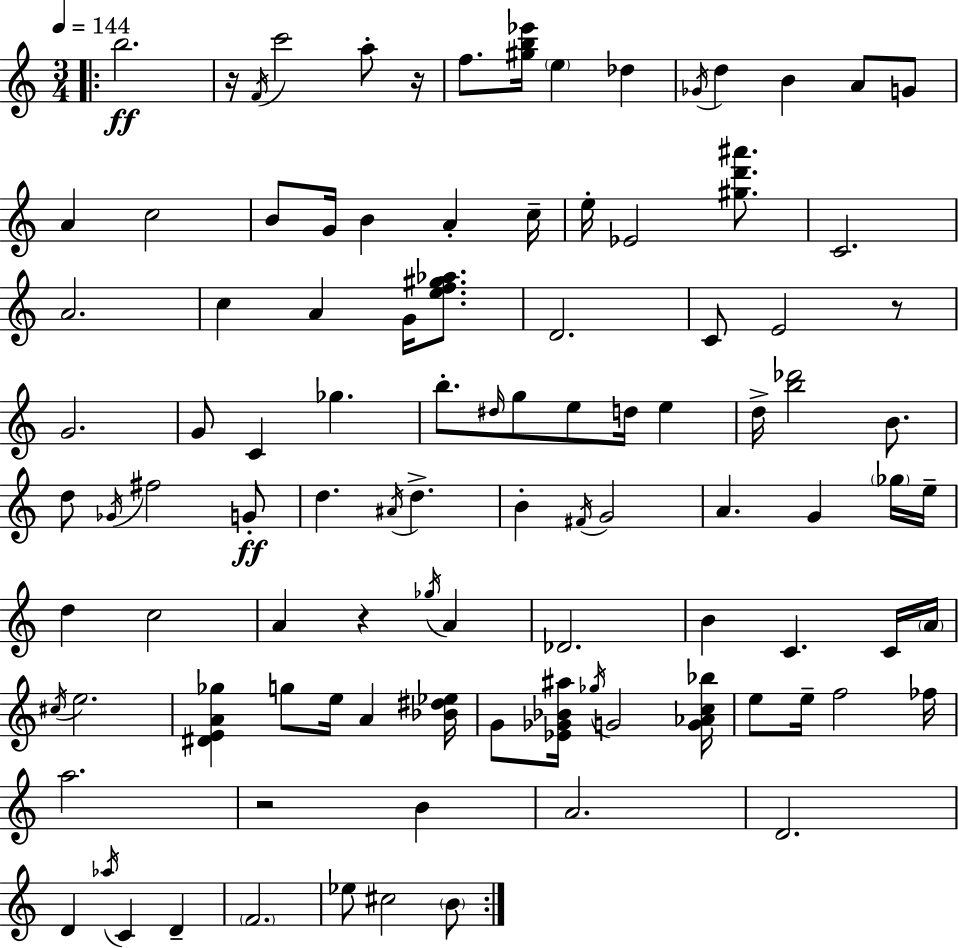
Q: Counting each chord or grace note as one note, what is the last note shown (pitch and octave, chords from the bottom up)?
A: B4